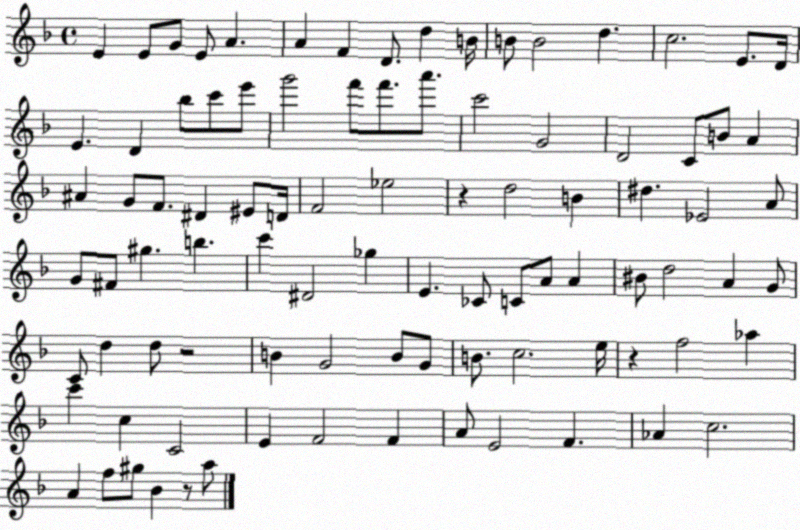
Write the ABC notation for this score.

X:1
T:
M:C
L:1/8
K:F
E2 E G E A3 | A2 F2 D3/2 d2 =B/2 | =B =B4 d3 | c6 E3/2 D/2 |
E3 D2 b c' e' | g'4 f' f'3/2 a'3/2 | c'4 G4 | D4 C =B A2 |
^A2 G F3/2 ^D2 ^E =D/2 | F4 _e4 | z2 d4 =B2 | ^d3 _E4 A |
G ^F ^g3 =b3 | c'2 ^D4 _g2 | E3 _C =C A A2 | ^B d4 A2 G |
C d2 d z4 | =B2 G4 =B G | =B3/2 c6 e/2 | z2 f4 _a2 |
c'2 c2 C4 | E2 F4 F2 | A E4 F3 | _A2 c6 |
A2 f ^g B2 z a |]